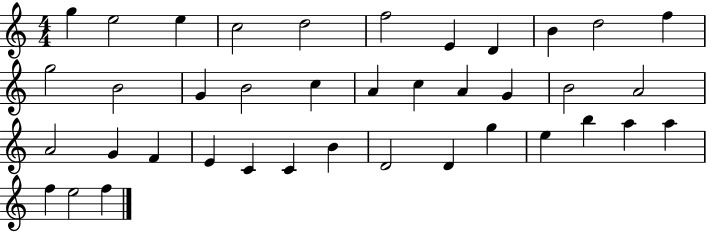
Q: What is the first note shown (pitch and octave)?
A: G5